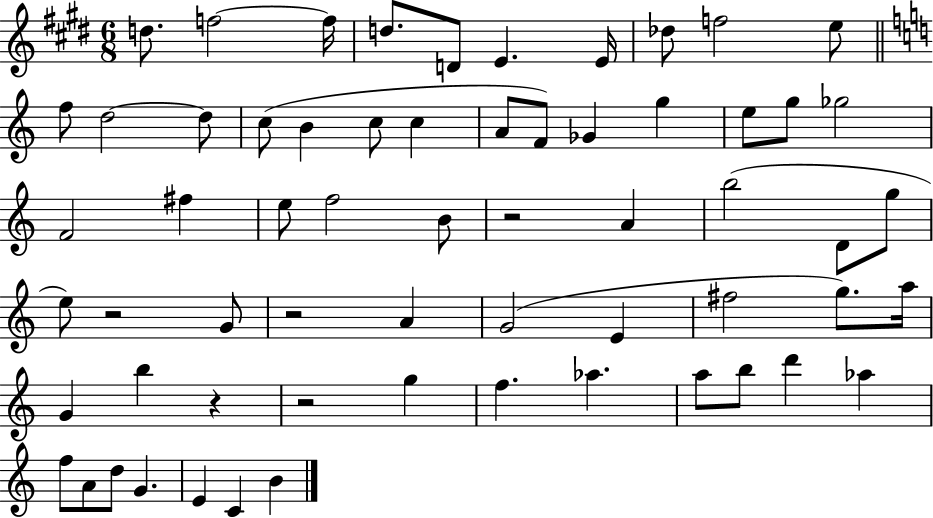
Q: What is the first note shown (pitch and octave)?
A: D5